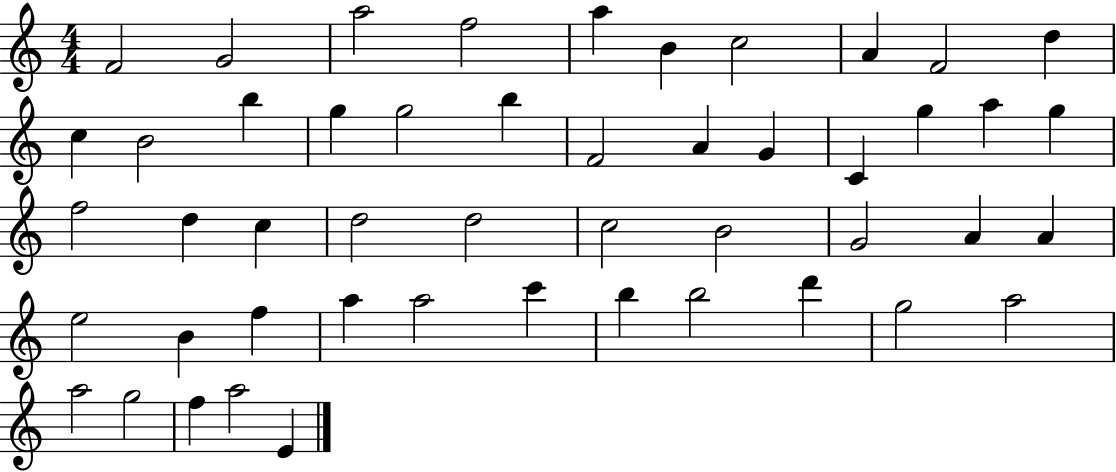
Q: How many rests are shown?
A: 0